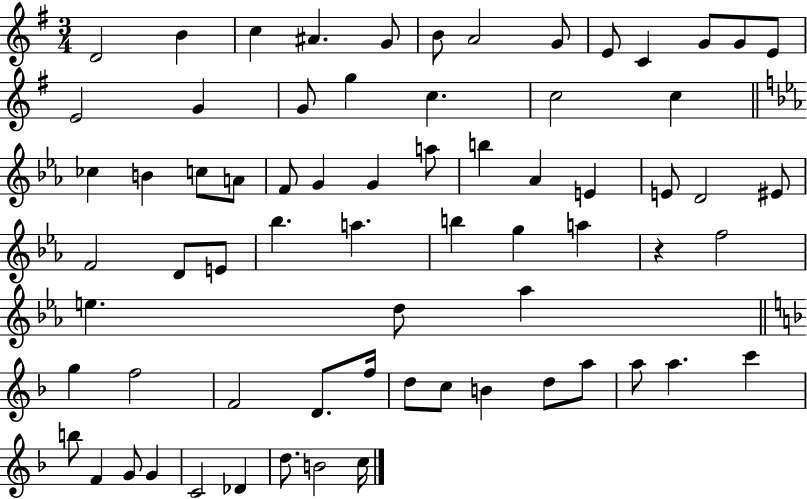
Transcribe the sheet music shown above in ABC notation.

X:1
T:
M:3/4
L:1/8
K:G
D4 B2 | c2 ^A3 G | B A4 G | E C2 G G E |
E4 G2 | G g2 c3 | c4 c2 ||
K:Eb
_c2 =B2 =c =A | F G2 G2 =a | =b2 A2 =E2 | =E D4 ^E |
F4 D =E | b3 =a3 | =b2 g2 =a2 | z2 f4 |
=e3 d a2 ||
K:Dm
g2 f4 | F4 D3/2 f/2 | d c =B2 d a | a a3 c'2 |
=b F2 G G2 | C4 _D2 | d3/2 =B4 c/2 |]